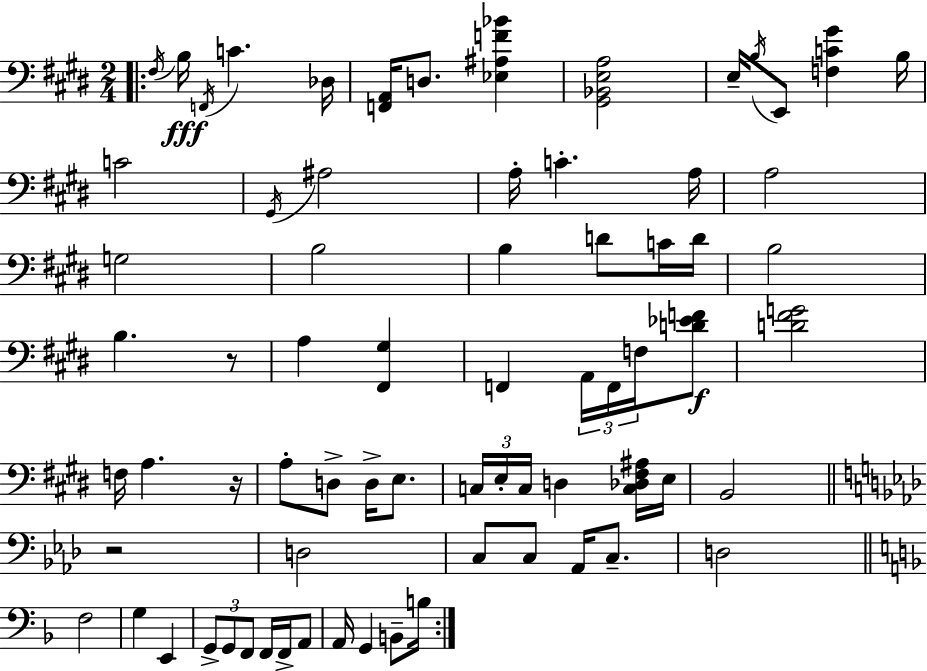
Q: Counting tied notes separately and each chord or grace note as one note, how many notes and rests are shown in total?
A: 72